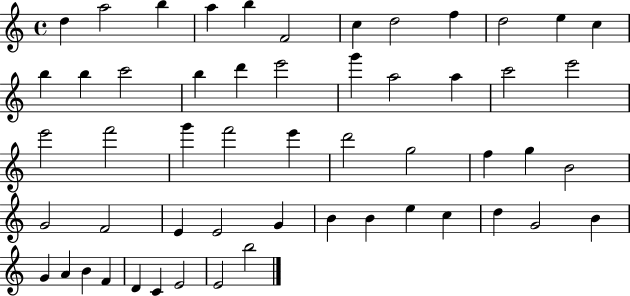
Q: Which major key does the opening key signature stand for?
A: C major